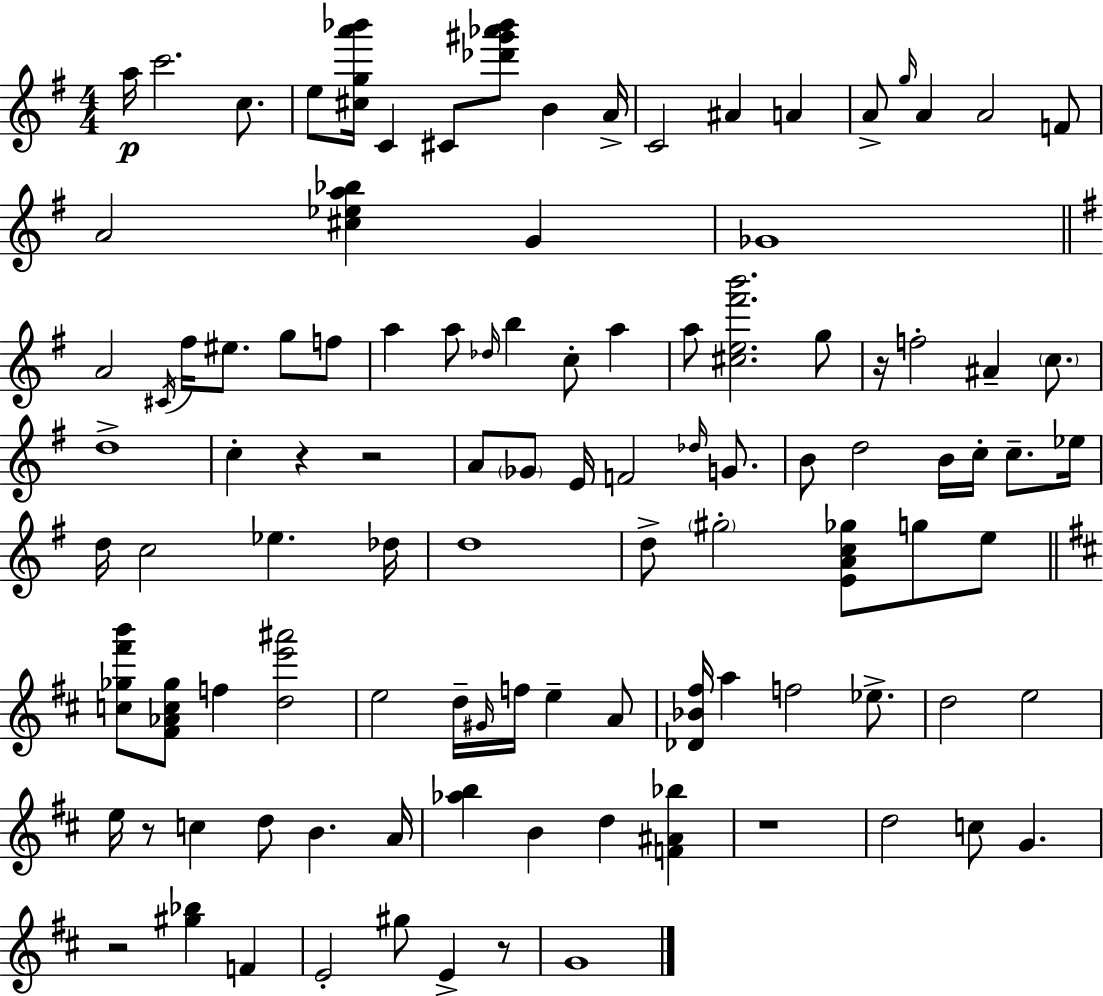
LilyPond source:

{
  \clef treble
  \numericTimeSignature
  \time 4/4
  \key e \minor
  a''16\p c'''2. c''8. | e''8 <cis'' g'' a''' bes'''>16 c'4 cis'8 <des''' gis''' aes''' bes'''>8 b'4 a'16-> | c'2 ais'4 a'4 | a'8-> \grace { g''16 } a'4 a'2 f'8 | \break a'2 <cis'' ees'' a'' bes''>4 g'4 | ges'1 | \bar "||" \break \key g \major a'2 \acciaccatura { cis'16 } fis''16 eis''8. g''8 f''8 | a''4 a''8 \grace { des''16 } b''4 c''8-. a''4 | a''8 <cis'' e'' fis''' b'''>2. g''8 | r16 f''2-. ais'4-- \parenthesize c''8. | \break d''1-> | c''4-. r4 r2 | a'8 \parenthesize ges'8 e'16 f'2 \grace { des''16 } g'8. | b'8 d''2 b'16 c''16-. c''8.-- ees''16 | \break d''16 c''2 ees''4. des''16 | d''1 | d''8-> \parenthesize gis''2-. <e' a' c'' ges''>8 g''8 e''8 | \bar "||" \break \key d \major <c'' ges'' fis''' b'''>8 <fis' aes' c'' ges''>8 f''4 <d'' e''' ais'''>2 | e''2 d''16-- \grace { gis'16 } f''16 e''4-- a'8 | <des' bes' fis''>16 a''4 f''2 ees''8.-> | d''2 e''2 | \break e''16 r8 c''4 d''8 b'4. a'16 | <aes'' b''>4 b'4 d''4 <f' ais' bes''>4 | r1 | d''2 c''8 g'4. | \break r2 <gis'' bes''>4 f'4 | e'2-. gis''8 e'4-> r8 | g'1 | \bar "|."
}